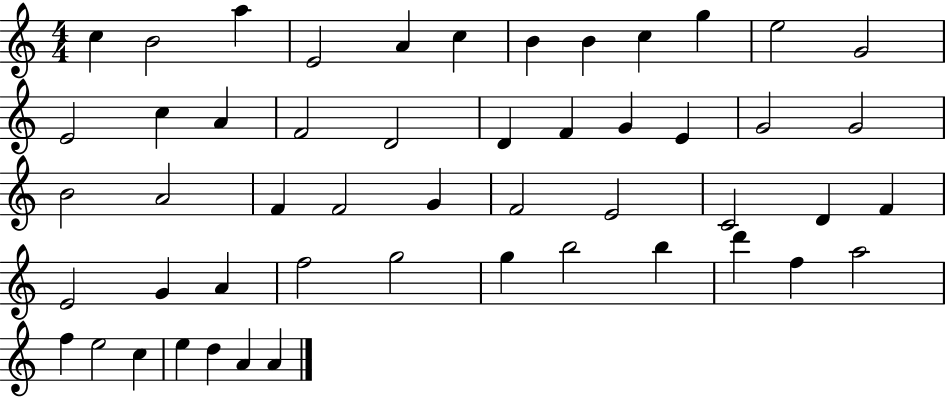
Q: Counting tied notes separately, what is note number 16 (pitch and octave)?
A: F4